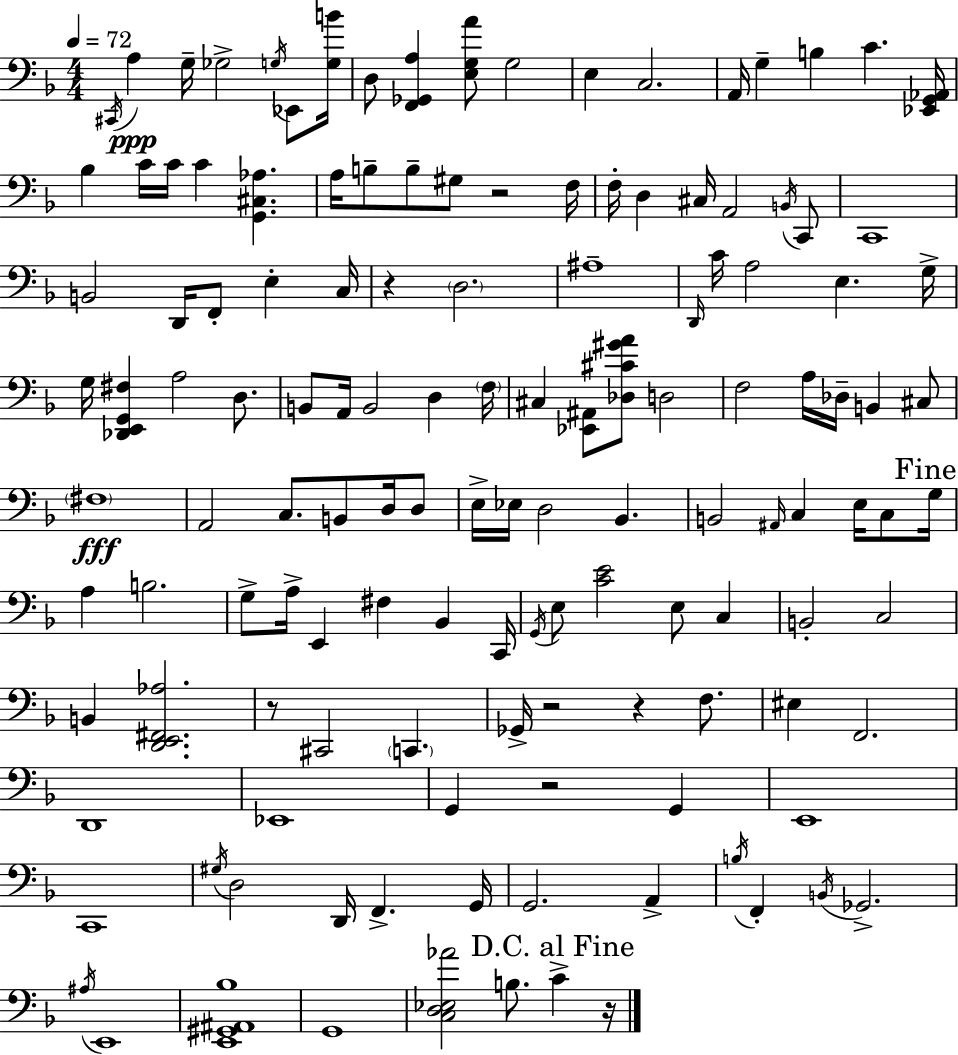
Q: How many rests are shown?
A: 7